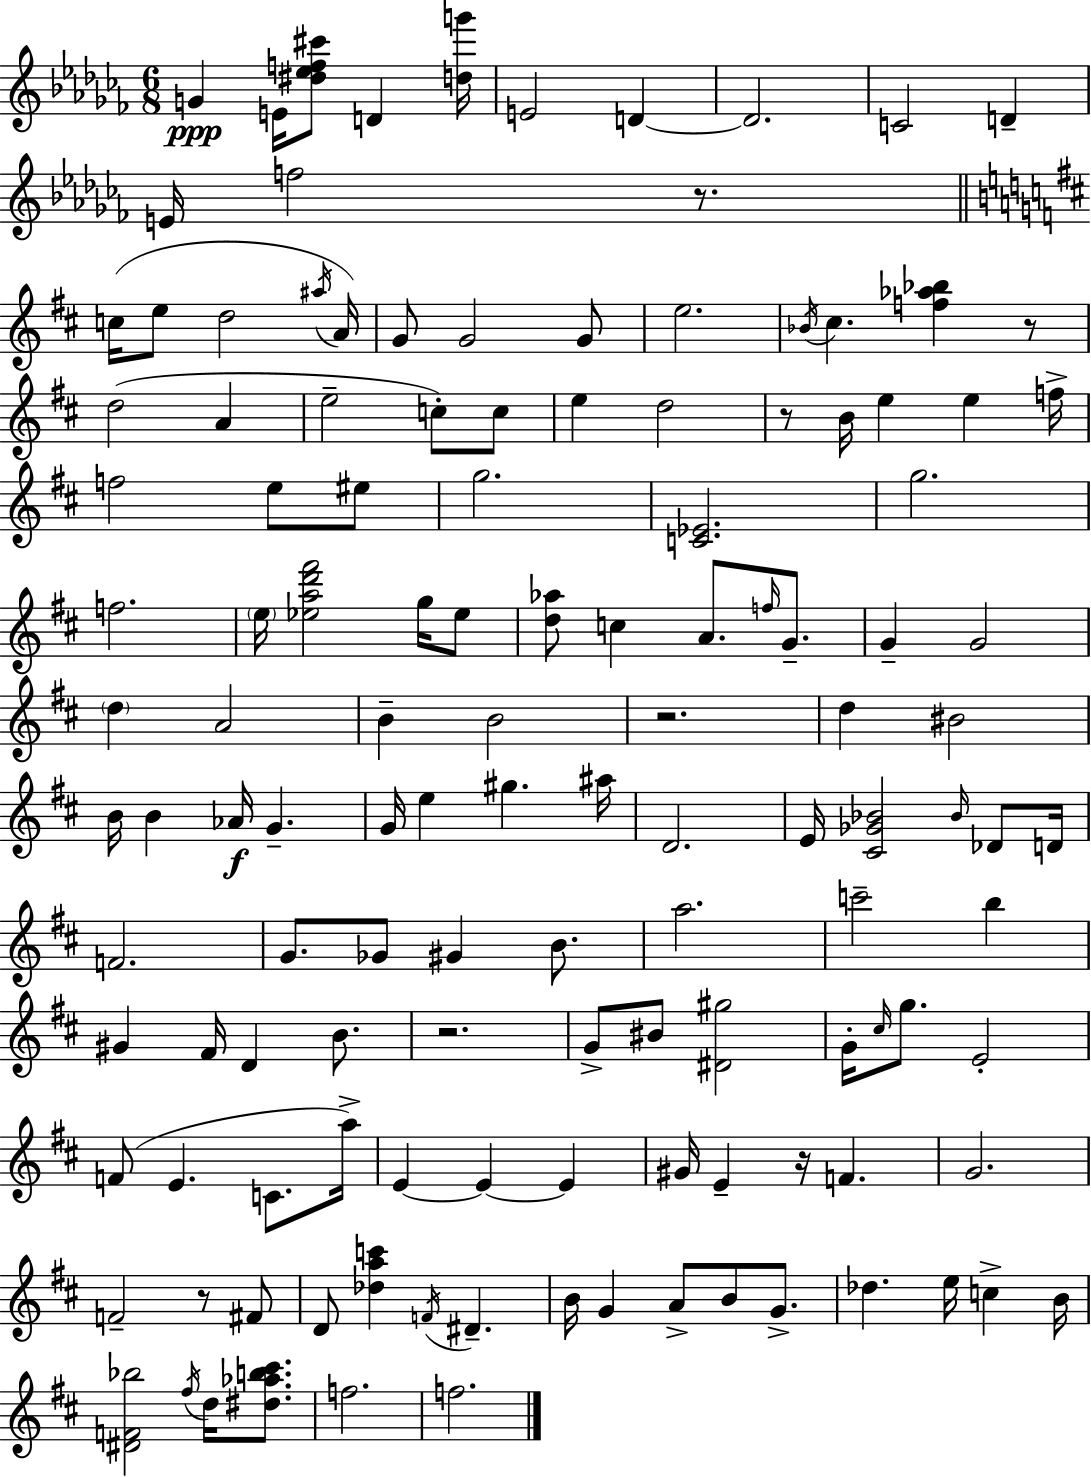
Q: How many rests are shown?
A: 7